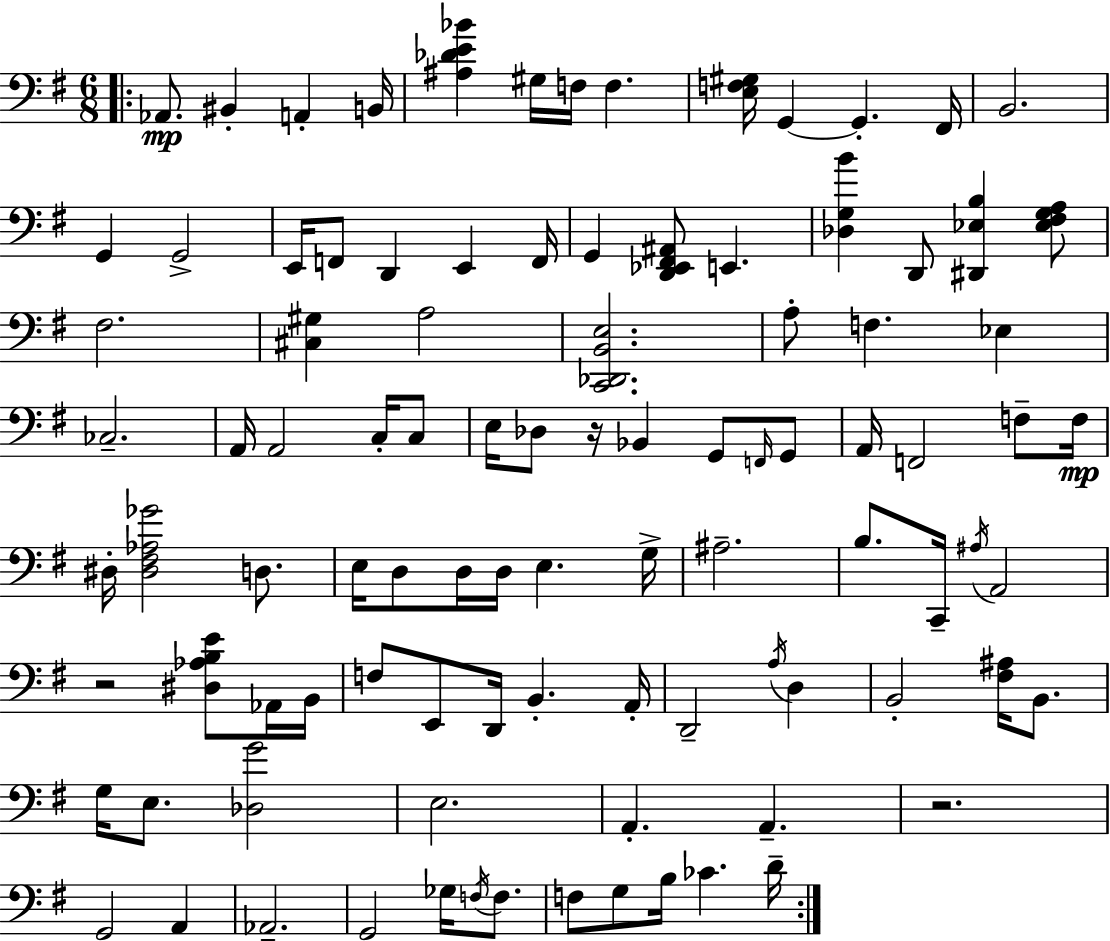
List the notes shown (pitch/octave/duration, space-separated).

Ab2/e. B#2/q A2/q B2/s [A#3,Db4,E4,Bb4]/q G#3/s F3/s F3/q. [E3,F3,G#3]/s G2/q G2/q. F#2/s B2/h. G2/q G2/h E2/s F2/e D2/q E2/q F2/s G2/q [D2,Eb2,F#2,A#2]/e E2/q. [Db3,G3,B4]/q D2/e [D#2,Eb3,B3]/q [Eb3,F#3,G3,A3]/e F#3/h. [C#3,G#3]/q A3/h [C2,Db2,B2,E3]/h. A3/e F3/q. Eb3/q Cb3/h. A2/s A2/h C3/s C3/e E3/s Db3/e R/s Bb2/q G2/e {F2/s} G2/e A2/s F2/h F3/e F3/s D#3/s [D#3,F#3,Ab3,Gb4]/h D3/e. E3/s D3/e D3/s D3/s E3/q. G3/s A#3/h. B3/e. C2/s {A#3/s} A2/h R/h [D#3,Ab3,B3,E4]/e Ab2/s B2/s F3/e E2/e D2/s B2/q. A2/s D2/h {A3/s} D3/q B2/h [F#3,A#3]/s B2/e. G3/s E3/e. [Db3,G4]/h E3/h. A2/q. A2/q. R/h. G2/h A2/q Ab2/h. G2/h Gb3/s {F3/s} F3/e. F3/e G3/e B3/s Cb4/q. D4/s